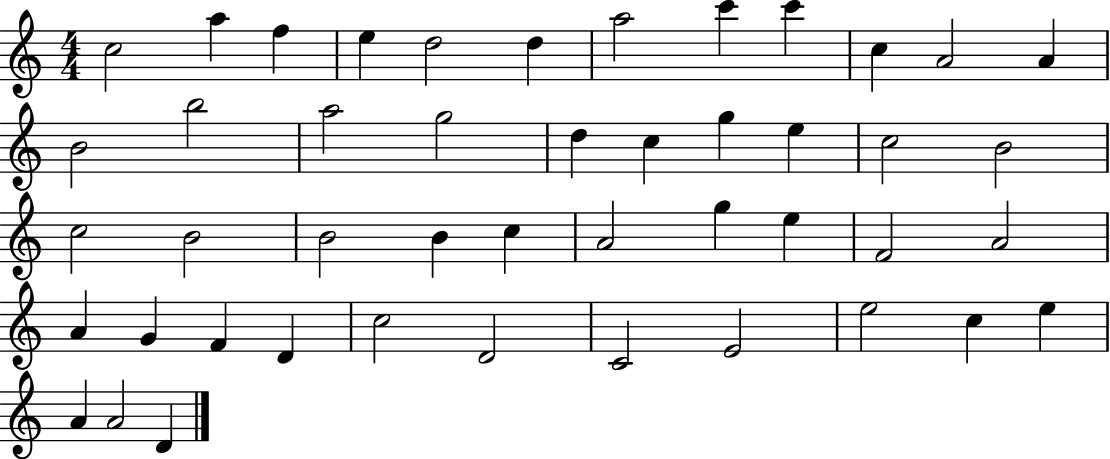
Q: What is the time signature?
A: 4/4